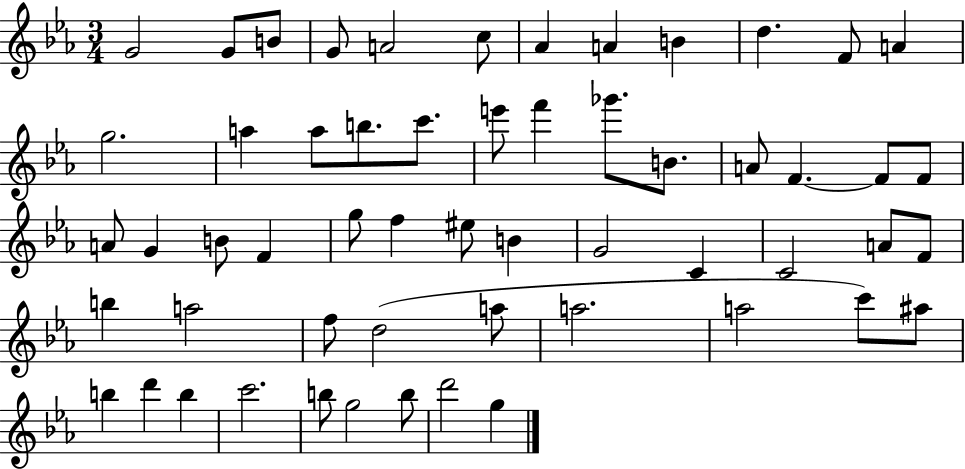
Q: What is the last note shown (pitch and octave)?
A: G5